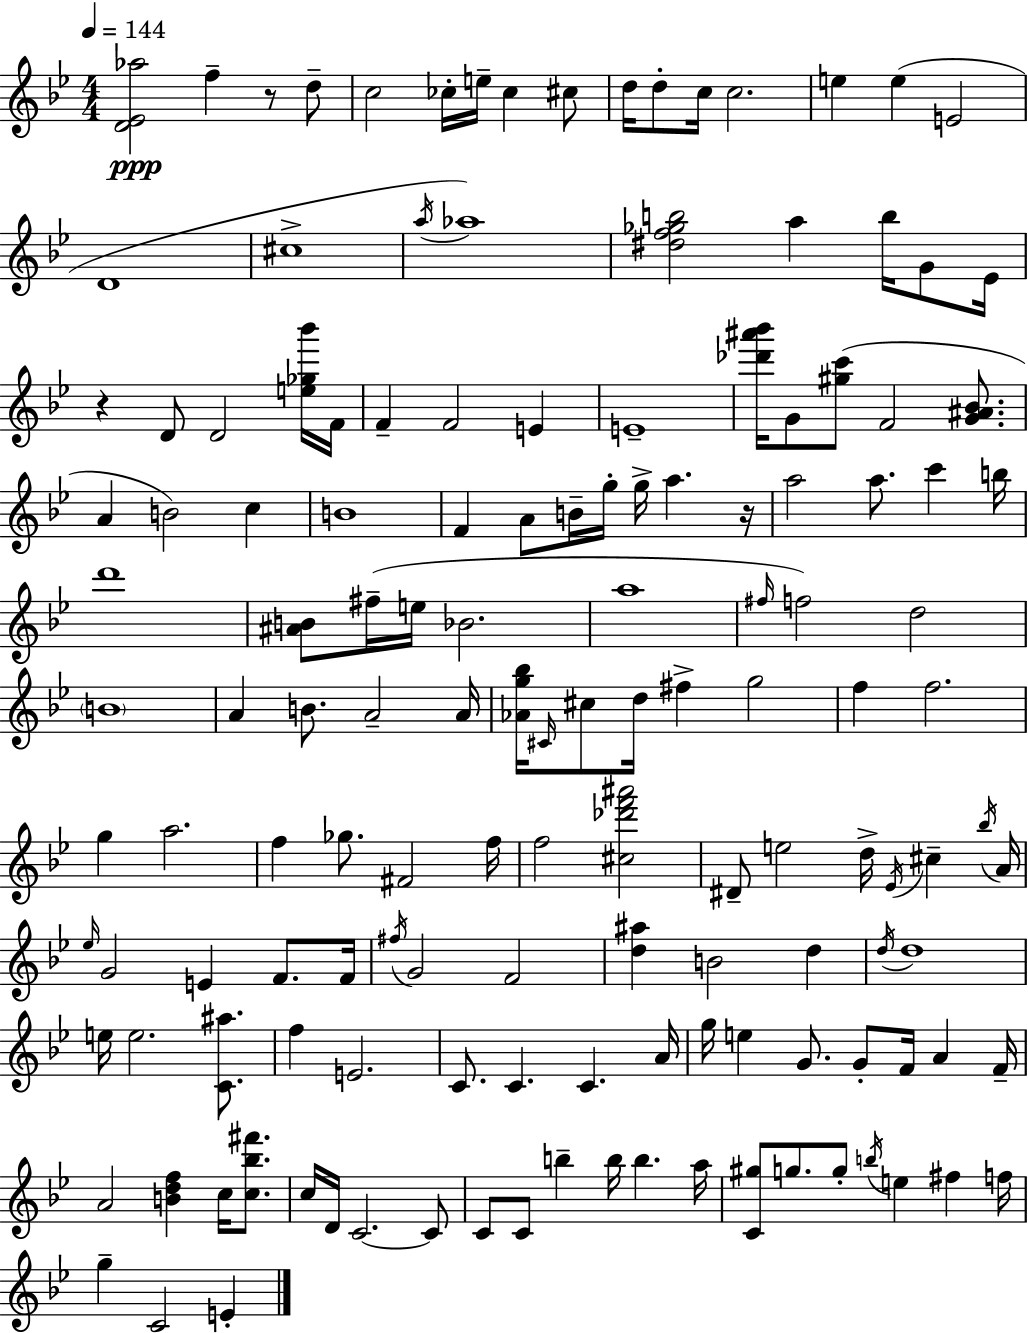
[D4,Eb4,Ab5]/h F5/q R/e D5/e C5/h Cb5/s E5/s Cb5/q C#5/e D5/s D5/e C5/s C5/h. E5/q E5/q E4/h D4/w C#5/w {A5/s} Ab5/w [D#5,F5,Gb5,B5]/h A5/q B5/s G4/e Eb4/s R/q D4/e D4/h [E5,Gb5,Bb6]/s F4/s F4/q F4/h E4/q E4/w [Db6,A#6,Bb6]/s G4/e [G#5,C6]/e F4/h [G4,A#4,Bb4]/e. A4/q B4/h C5/q B4/w F4/q A4/e B4/s G5/s G5/s A5/q. R/s A5/h A5/e. C6/q B5/s D6/w [A#4,B4]/e F#5/s E5/s Bb4/h. A5/w {F#5/s} F5/h D5/h B4/w A4/q B4/e. A4/h A4/s [Ab4,G5,Bb5]/s {C#4/s} C#5/e D5/s F#5/q G5/h F5/q F5/h. G5/q A5/h. F5/q Gb5/e. F#4/h F5/s F5/h [C#5,Db6,F6,A#6]/h D#4/e E5/h D5/s {Eb4/s} C#5/q {Bb5/s} A4/s {Eb5/s} G4/h E4/q F4/e. F4/s {F#5/s} G4/h F4/h [D5,A#5]/q B4/h D5/q {D5/s} D5/w E5/s E5/h. [C4,A#5]/e. F5/q E4/h. C4/e. C4/q. C4/q. A4/s G5/s E5/q G4/e. G4/e F4/s A4/q F4/s A4/h [B4,D5,F5]/q C5/s [C5,Bb5,F#6]/e. C5/s D4/s C4/h. C4/e C4/e C4/e B5/q B5/s B5/q. A5/s [C4,G#5]/e G5/e. G5/e {B5/s} E5/q F#5/q F5/s G5/q C4/h E4/q